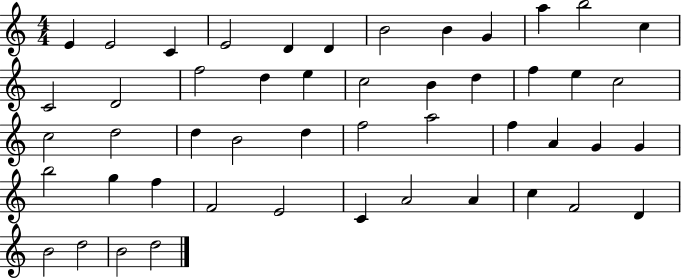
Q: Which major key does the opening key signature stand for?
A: C major